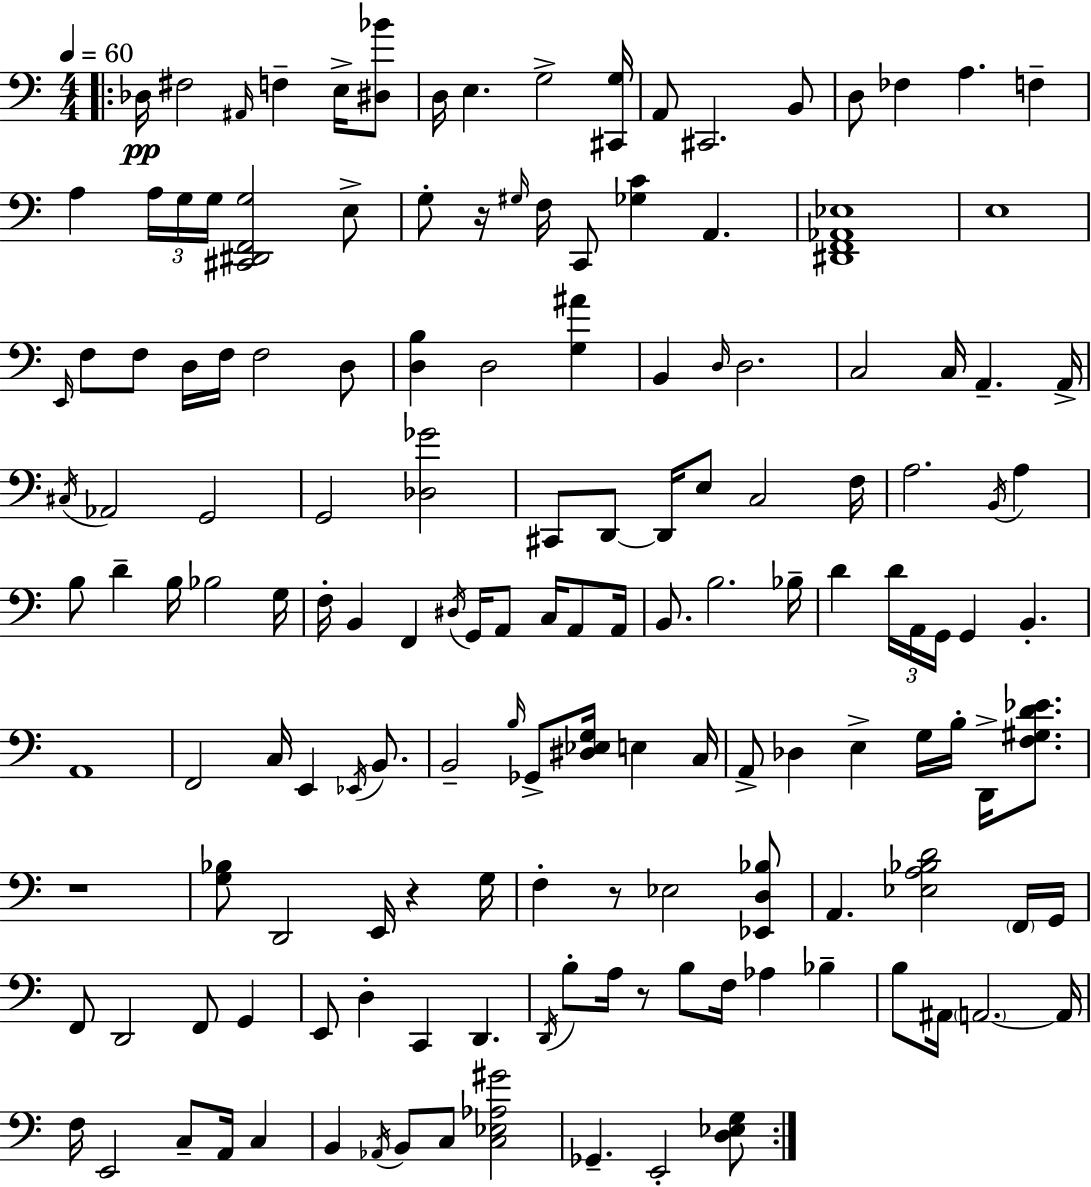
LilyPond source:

{
  \clef bass
  \numericTimeSignature
  \time 4/4
  \key a \minor
  \tempo 4 = 60
  \repeat volta 2 { \bar ".|:" des16\pp fis2 \grace { ais,16 } f4-- e16-> <dis bes'>8 | d16 e4. g2-> <cis, g>16 | a,8 cis,2. b,8 | d8 fes4 a4. f4-- | \break a4 \tuplet 3/2 { a16 g16 g16 } <cis, dis, f, g>2 e8-> | g8-. r16 \grace { gis16 } f16 c,8 <ges c'>4 a,4. | <dis, f, aes, ees>1 | e1 | \break \grace { e,16 } f8 f8 d16 f16 f2 d8 | <d b>4 d2 <g ais'>4 | b,4 \grace { d16 } d2. | c2 c16 a,4.-- a,16-> | \break \acciaccatura { cis16 } aes,2 g,2 | g,2 <des ges'>2 | cis,8 d,8~ d,16 e8 c2 f16 | a2. \acciaccatura { b,16 } a4 | \break b8 d'4-- b16 bes2 g16 | f16-. b,4 f,4 \acciaccatura { dis16 } g,16 a,8 c16 a,8 a,16 | b,8. b2. bes16-- | d'4 \tuplet 3/2 { d'16 a,16 g,16 } g,4 b,4.-. | \break a,1 | f,2 c16 e,4 \acciaccatura { ees,16 } b,8. | b,2-- \grace { b16 } ges,8-> <dis ees g>16 e4 c16 | a,8-> des4 e4-> g16 b16-. d,16-> <f gis d' ees'>8. | \break r1 | <g bes>8 d,2 e,16 r4 g16 | f4-. r8 ees2 <ees, d bes>8 | a,4. <ees a bes d'>2 \parenthesize f,16 g,16 | \break f,8 d,2 f,8 g,4 | e,8 d4-. c,4 d,4. | \acciaccatura { d,16 } b8-. a16 r8 b8 f16 aes4 bes4-- | b8 ais,16 \parenthesize a,2.~ a,16 | \break f16 e,2 c8-- a,16 c4 | b,4 \acciaccatura { aes,16 } b,8 c8 <c ees aes gis'>2 | ges,4.-- e,2-. <d ees g>8 | }
}